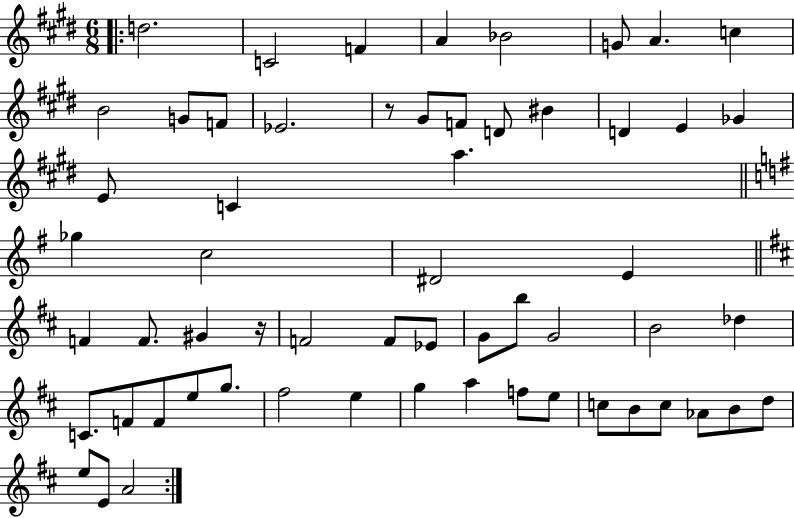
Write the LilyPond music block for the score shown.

{
  \clef treble
  \numericTimeSignature
  \time 6/8
  \key e \major
  \repeat volta 2 { \bar ".|:" d''2. | c'2 f'4 | a'4 bes'2 | g'8 a'4. c''4 | \break b'2 g'8 f'8 | ees'2. | r8 gis'8 f'8 d'8 bis'4 | d'4 e'4 ges'4 | \break e'8 c'4 a''4. | \bar "||" \break \key g \major ges''4 c''2 | dis'2 e'4 | \bar "||" \break \key d \major f'4 f'8. gis'4 r16 | f'2 f'8 ees'8 | g'8 b''8 g'2 | b'2 des''4 | \break c'8. f'8 f'8 e''8 g''8. | fis''2 e''4 | g''4 a''4 f''8 e''8 | c''8 b'8 c''8 aes'8 b'8 d''8 | \break e''8 e'8 a'2 | }
}